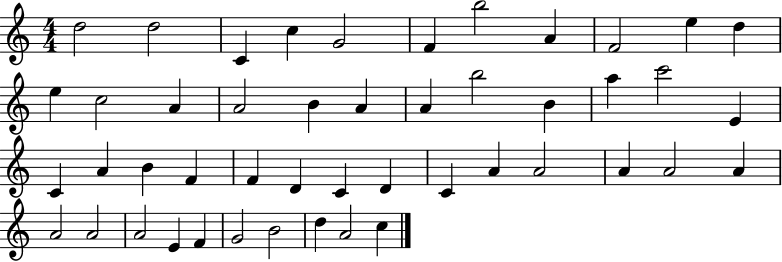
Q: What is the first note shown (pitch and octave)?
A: D5